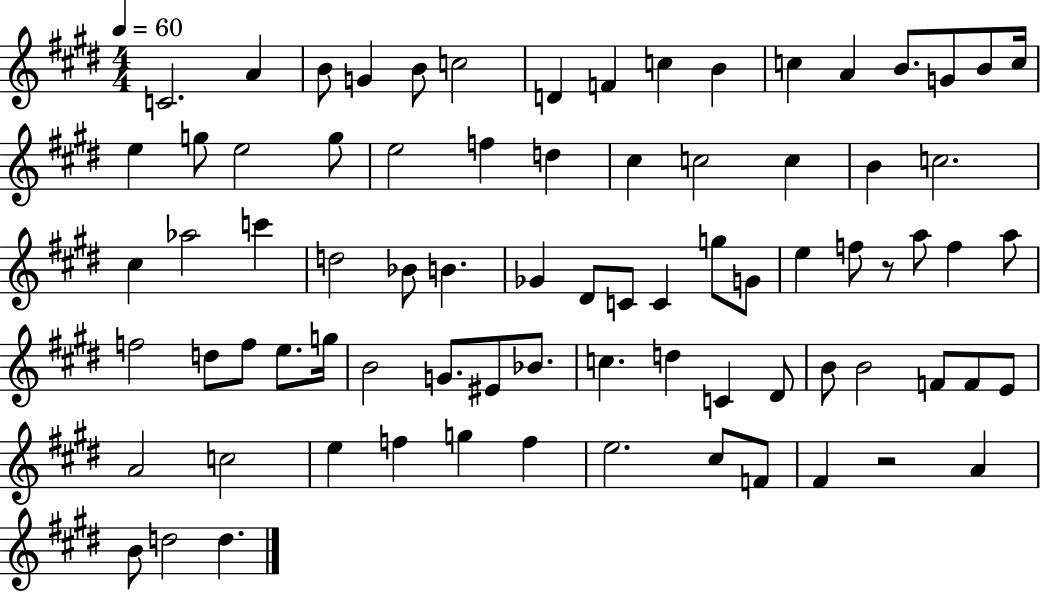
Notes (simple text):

C4/h. A4/q B4/e G4/q B4/e C5/h D4/q F4/q C5/q B4/q C5/q A4/q B4/e. G4/e B4/e C5/s E5/q G5/e E5/h G5/e E5/h F5/q D5/q C#5/q C5/h C5/q B4/q C5/h. C#5/q Ab5/h C6/q D5/h Bb4/e B4/q. Gb4/q D#4/e C4/e C4/q G5/e G4/e E5/q F5/e R/e A5/e F5/q A5/e F5/h D5/e F5/e E5/e. G5/s B4/h G4/e. E#4/e Bb4/e. C5/q. D5/q C4/q D#4/e B4/e B4/h F4/e F4/e E4/e A4/h C5/h E5/q F5/q G5/q F5/q E5/h. C#5/e F4/e F#4/q R/h A4/q B4/e D5/h D5/q.